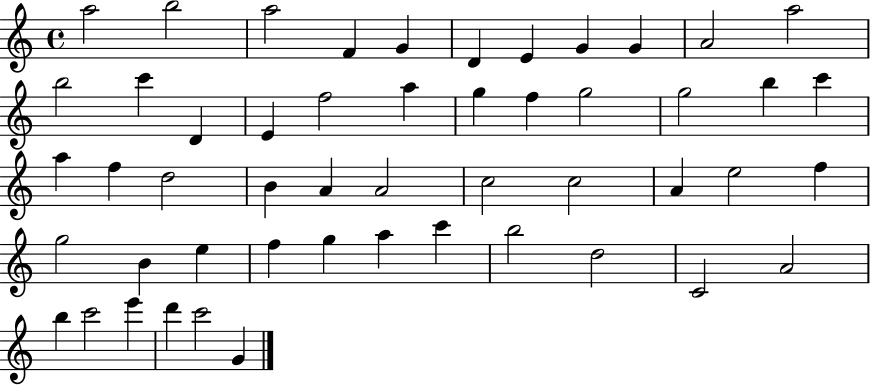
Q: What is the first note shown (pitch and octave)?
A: A5